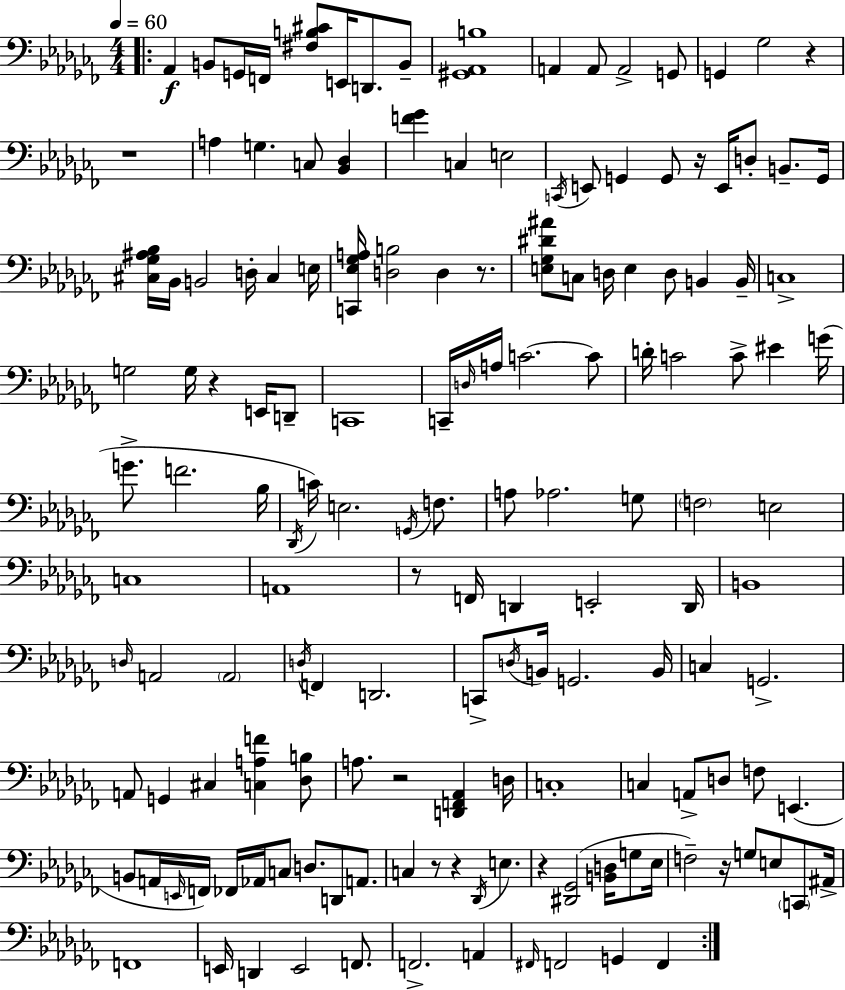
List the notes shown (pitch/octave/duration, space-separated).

Ab2/q B2/e G2/s F2/s [F#3,B3,C#4]/e E2/s D2/e. B2/e [G#2,Ab2,B3]/w A2/q A2/e A2/h G2/e G2/q Gb3/h R/q R/w A3/q G3/q. C3/e [Bb2,Db3]/q [F4,Gb4]/q C3/q E3/h {C2/s} E2/e G2/q G2/e R/s E2/s D3/e B2/e. G2/s [C#3,Gb3,A#3,Bb3]/s Bb2/s B2/h D3/s C#3/q E3/s [C2,Eb3,Gb3,A3]/s [D3,B3]/h D3/q R/e. [E3,Gb3,D#4,A#4]/e C3/e D3/s E3/q D3/e B2/q B2/s C3/w G3/h G3/s R/q E2/s D2/e C2/w C2/s {D3/s} A3/s C4/h. C4/e D4/s C4/h C4/e E#4/q G4/s G4/e. F4/h. Bb3/s {Db2/s} C4/s E3/h. {G2/s} F3/e. A3/e Ab3/h. G3/e F3/h E3/h C3/w A2/w R/e F2/s D2/q E2/h D2/s B2/w {D3/s} A2/h A2/h {D3/s} F2/q D2/h. C2/e {D3/s} B2/s G2/h. B2/s C3/q G2/h. A2/e G2/q C#3/q [C3,A3,F4]/q [Db3,B3]/e A3/e. R/h [D2,F2,Ab2]/q D3/s C3/w C3/q A2/e D3/e F3/e E2/q. B2/e A2/s {E2/s} F2/s Fb2/s Ab2/s C3/e D3/e. D2/e A2/e. C3/q R/e R/q {Db2/s} E3/q. R/q [D#2,Gb2]/h [B2,D3]/s G3/e Eb3/s F3/h R/s G3/e E3/e C2/e A#2/s F2/w E2/s D2/q E2/h F2/e. F2/h. A2/q {F#2/s} F2/h G2/q F2/q